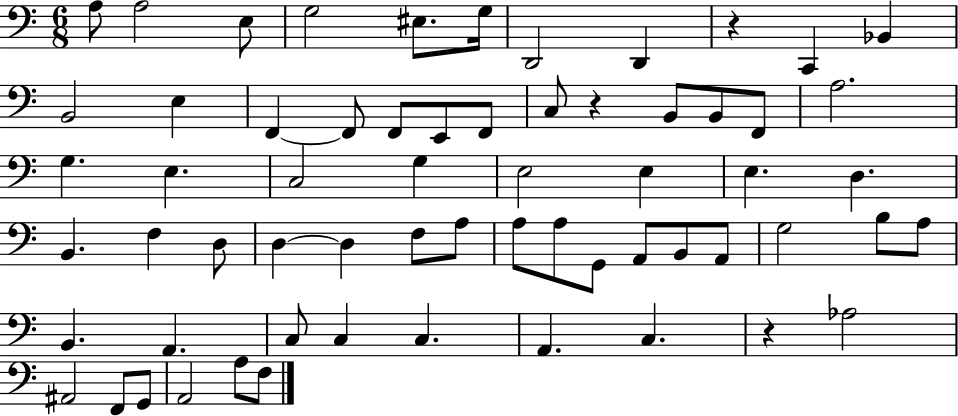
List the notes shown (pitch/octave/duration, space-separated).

A3/e A3/h E3/e G3/h E#3/e. G3/s D2/h D2/q R/q C2/q Bb2/q B2/h E3/q F2/q F2/e F2/e E2/e F2/e C3/e R/q B2/e B2/e F2/e A3/h. G3/q. E3/q. C3/h G3/q E3/h E3/q E3/q. D3/q. B2/q. F3/q D3/e D3/q D3/q F3/e A3/e A3/e A3/e G2/e A2/e B2/e A2/e G3/h B3/e A3/e B2/q. A2/q. C3/e C3/q C3/q. A2/q. C3/q. R/q Ab3/h A#2/h F2/e G2/e A2/h A3/e F3/e